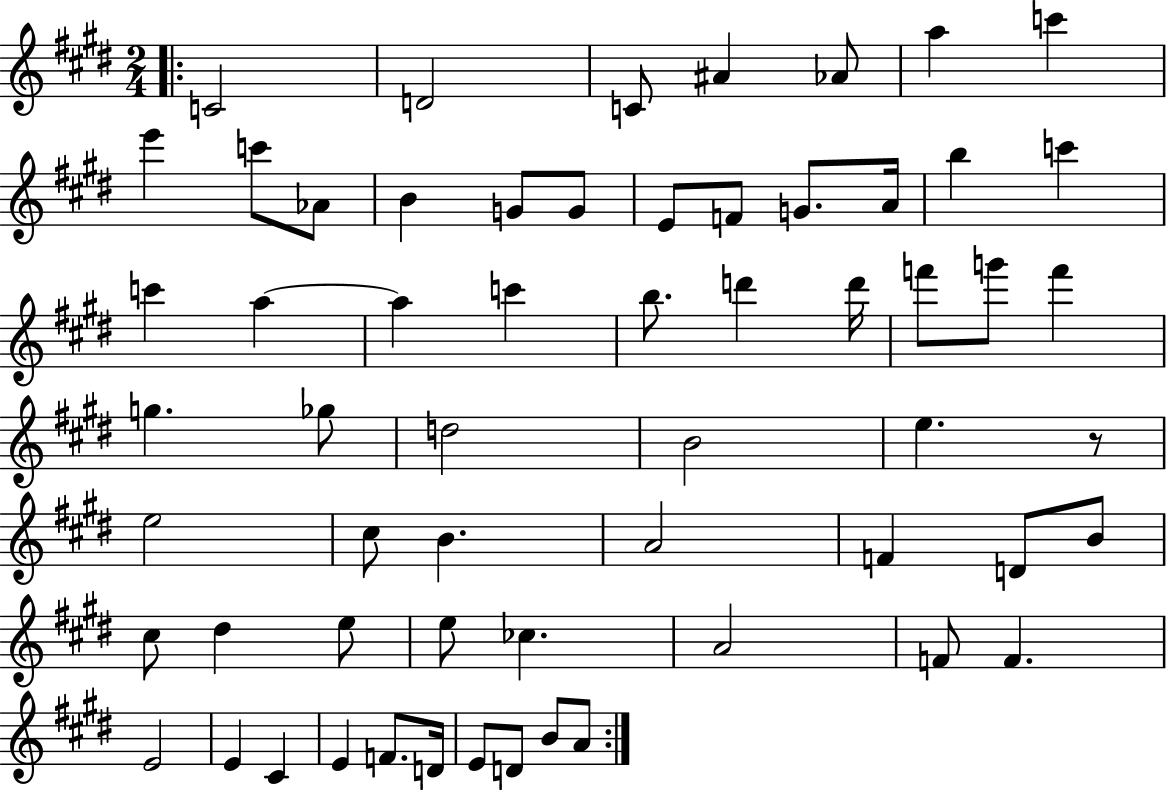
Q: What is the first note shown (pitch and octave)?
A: C4